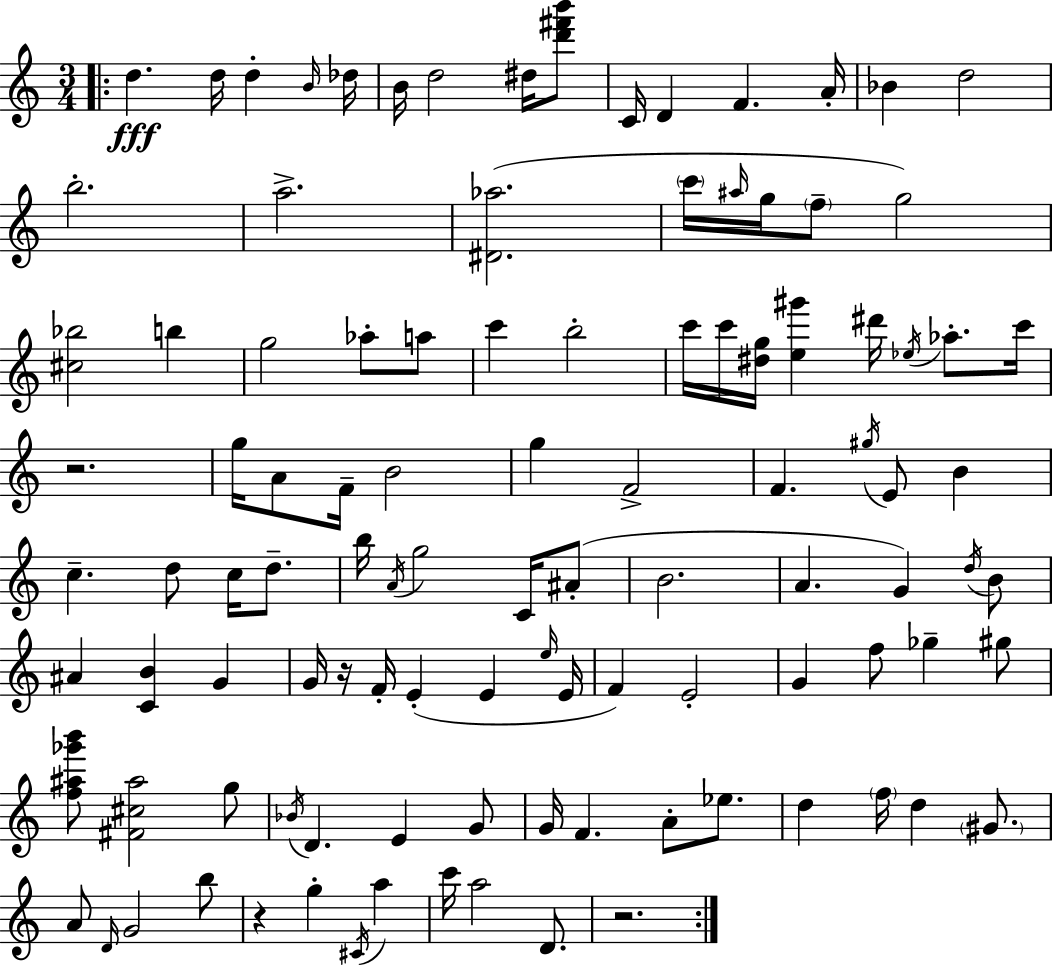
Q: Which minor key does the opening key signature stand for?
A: A minor